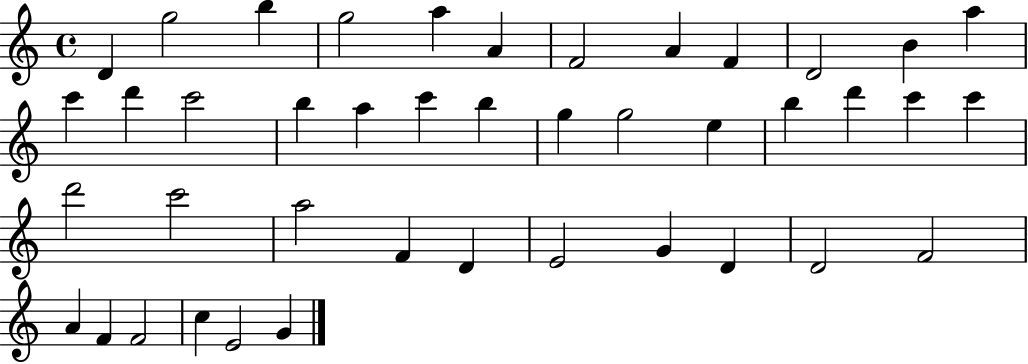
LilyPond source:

{
  \clef treble
  \time 4/4
  \defaultTimeSignature
  \key c \major
  d'4 g''2 b''4 | g''2 a''4 a'4 | f'2 a'4 f'4 | d'2 b'4 a''4 | \break c'''4 d'''4 c'''2 | b''4 a''4 c'''4 b''4 | g''4 g''2 e''4 | b''4 d'''4 c'''4 c'''4 | \break d'''2 c'''2 | a''2 f'4 d'4 | e'2 g'4 d'4 | d'2 f'2 | \break a'4 f'4 f'2 | c''4 e'2 g'4 | \bar "|."
}